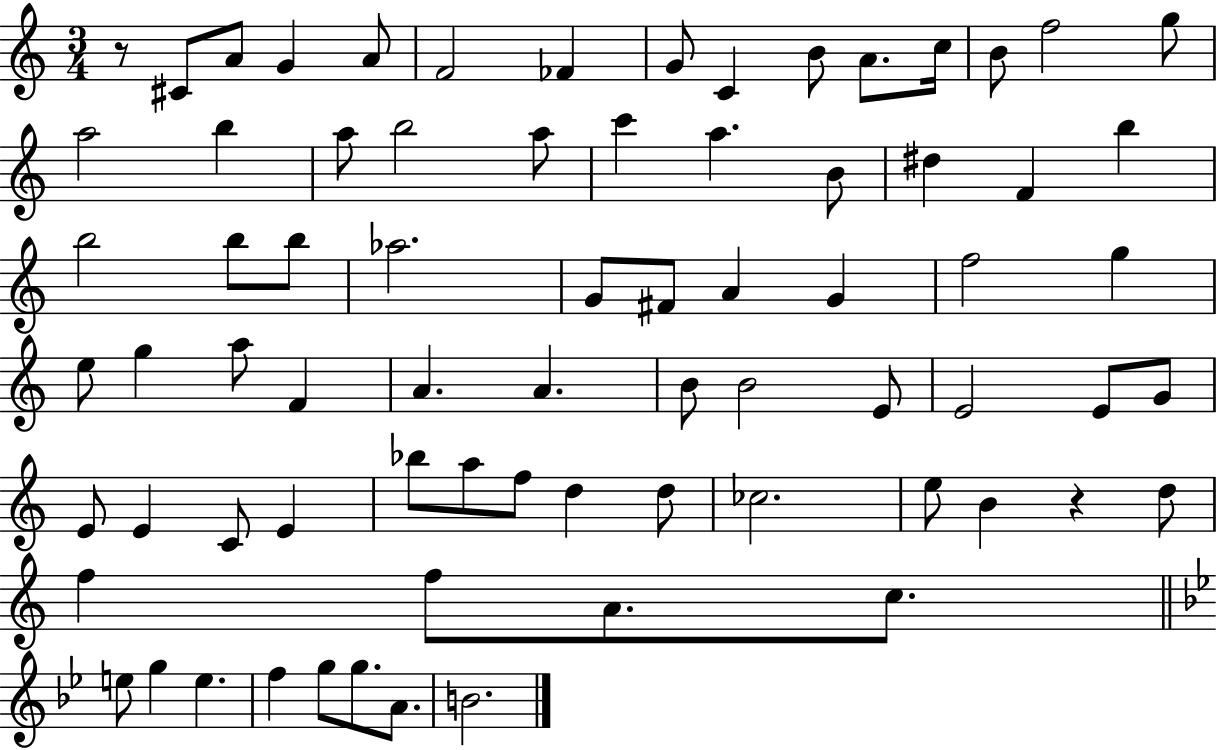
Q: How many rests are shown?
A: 2